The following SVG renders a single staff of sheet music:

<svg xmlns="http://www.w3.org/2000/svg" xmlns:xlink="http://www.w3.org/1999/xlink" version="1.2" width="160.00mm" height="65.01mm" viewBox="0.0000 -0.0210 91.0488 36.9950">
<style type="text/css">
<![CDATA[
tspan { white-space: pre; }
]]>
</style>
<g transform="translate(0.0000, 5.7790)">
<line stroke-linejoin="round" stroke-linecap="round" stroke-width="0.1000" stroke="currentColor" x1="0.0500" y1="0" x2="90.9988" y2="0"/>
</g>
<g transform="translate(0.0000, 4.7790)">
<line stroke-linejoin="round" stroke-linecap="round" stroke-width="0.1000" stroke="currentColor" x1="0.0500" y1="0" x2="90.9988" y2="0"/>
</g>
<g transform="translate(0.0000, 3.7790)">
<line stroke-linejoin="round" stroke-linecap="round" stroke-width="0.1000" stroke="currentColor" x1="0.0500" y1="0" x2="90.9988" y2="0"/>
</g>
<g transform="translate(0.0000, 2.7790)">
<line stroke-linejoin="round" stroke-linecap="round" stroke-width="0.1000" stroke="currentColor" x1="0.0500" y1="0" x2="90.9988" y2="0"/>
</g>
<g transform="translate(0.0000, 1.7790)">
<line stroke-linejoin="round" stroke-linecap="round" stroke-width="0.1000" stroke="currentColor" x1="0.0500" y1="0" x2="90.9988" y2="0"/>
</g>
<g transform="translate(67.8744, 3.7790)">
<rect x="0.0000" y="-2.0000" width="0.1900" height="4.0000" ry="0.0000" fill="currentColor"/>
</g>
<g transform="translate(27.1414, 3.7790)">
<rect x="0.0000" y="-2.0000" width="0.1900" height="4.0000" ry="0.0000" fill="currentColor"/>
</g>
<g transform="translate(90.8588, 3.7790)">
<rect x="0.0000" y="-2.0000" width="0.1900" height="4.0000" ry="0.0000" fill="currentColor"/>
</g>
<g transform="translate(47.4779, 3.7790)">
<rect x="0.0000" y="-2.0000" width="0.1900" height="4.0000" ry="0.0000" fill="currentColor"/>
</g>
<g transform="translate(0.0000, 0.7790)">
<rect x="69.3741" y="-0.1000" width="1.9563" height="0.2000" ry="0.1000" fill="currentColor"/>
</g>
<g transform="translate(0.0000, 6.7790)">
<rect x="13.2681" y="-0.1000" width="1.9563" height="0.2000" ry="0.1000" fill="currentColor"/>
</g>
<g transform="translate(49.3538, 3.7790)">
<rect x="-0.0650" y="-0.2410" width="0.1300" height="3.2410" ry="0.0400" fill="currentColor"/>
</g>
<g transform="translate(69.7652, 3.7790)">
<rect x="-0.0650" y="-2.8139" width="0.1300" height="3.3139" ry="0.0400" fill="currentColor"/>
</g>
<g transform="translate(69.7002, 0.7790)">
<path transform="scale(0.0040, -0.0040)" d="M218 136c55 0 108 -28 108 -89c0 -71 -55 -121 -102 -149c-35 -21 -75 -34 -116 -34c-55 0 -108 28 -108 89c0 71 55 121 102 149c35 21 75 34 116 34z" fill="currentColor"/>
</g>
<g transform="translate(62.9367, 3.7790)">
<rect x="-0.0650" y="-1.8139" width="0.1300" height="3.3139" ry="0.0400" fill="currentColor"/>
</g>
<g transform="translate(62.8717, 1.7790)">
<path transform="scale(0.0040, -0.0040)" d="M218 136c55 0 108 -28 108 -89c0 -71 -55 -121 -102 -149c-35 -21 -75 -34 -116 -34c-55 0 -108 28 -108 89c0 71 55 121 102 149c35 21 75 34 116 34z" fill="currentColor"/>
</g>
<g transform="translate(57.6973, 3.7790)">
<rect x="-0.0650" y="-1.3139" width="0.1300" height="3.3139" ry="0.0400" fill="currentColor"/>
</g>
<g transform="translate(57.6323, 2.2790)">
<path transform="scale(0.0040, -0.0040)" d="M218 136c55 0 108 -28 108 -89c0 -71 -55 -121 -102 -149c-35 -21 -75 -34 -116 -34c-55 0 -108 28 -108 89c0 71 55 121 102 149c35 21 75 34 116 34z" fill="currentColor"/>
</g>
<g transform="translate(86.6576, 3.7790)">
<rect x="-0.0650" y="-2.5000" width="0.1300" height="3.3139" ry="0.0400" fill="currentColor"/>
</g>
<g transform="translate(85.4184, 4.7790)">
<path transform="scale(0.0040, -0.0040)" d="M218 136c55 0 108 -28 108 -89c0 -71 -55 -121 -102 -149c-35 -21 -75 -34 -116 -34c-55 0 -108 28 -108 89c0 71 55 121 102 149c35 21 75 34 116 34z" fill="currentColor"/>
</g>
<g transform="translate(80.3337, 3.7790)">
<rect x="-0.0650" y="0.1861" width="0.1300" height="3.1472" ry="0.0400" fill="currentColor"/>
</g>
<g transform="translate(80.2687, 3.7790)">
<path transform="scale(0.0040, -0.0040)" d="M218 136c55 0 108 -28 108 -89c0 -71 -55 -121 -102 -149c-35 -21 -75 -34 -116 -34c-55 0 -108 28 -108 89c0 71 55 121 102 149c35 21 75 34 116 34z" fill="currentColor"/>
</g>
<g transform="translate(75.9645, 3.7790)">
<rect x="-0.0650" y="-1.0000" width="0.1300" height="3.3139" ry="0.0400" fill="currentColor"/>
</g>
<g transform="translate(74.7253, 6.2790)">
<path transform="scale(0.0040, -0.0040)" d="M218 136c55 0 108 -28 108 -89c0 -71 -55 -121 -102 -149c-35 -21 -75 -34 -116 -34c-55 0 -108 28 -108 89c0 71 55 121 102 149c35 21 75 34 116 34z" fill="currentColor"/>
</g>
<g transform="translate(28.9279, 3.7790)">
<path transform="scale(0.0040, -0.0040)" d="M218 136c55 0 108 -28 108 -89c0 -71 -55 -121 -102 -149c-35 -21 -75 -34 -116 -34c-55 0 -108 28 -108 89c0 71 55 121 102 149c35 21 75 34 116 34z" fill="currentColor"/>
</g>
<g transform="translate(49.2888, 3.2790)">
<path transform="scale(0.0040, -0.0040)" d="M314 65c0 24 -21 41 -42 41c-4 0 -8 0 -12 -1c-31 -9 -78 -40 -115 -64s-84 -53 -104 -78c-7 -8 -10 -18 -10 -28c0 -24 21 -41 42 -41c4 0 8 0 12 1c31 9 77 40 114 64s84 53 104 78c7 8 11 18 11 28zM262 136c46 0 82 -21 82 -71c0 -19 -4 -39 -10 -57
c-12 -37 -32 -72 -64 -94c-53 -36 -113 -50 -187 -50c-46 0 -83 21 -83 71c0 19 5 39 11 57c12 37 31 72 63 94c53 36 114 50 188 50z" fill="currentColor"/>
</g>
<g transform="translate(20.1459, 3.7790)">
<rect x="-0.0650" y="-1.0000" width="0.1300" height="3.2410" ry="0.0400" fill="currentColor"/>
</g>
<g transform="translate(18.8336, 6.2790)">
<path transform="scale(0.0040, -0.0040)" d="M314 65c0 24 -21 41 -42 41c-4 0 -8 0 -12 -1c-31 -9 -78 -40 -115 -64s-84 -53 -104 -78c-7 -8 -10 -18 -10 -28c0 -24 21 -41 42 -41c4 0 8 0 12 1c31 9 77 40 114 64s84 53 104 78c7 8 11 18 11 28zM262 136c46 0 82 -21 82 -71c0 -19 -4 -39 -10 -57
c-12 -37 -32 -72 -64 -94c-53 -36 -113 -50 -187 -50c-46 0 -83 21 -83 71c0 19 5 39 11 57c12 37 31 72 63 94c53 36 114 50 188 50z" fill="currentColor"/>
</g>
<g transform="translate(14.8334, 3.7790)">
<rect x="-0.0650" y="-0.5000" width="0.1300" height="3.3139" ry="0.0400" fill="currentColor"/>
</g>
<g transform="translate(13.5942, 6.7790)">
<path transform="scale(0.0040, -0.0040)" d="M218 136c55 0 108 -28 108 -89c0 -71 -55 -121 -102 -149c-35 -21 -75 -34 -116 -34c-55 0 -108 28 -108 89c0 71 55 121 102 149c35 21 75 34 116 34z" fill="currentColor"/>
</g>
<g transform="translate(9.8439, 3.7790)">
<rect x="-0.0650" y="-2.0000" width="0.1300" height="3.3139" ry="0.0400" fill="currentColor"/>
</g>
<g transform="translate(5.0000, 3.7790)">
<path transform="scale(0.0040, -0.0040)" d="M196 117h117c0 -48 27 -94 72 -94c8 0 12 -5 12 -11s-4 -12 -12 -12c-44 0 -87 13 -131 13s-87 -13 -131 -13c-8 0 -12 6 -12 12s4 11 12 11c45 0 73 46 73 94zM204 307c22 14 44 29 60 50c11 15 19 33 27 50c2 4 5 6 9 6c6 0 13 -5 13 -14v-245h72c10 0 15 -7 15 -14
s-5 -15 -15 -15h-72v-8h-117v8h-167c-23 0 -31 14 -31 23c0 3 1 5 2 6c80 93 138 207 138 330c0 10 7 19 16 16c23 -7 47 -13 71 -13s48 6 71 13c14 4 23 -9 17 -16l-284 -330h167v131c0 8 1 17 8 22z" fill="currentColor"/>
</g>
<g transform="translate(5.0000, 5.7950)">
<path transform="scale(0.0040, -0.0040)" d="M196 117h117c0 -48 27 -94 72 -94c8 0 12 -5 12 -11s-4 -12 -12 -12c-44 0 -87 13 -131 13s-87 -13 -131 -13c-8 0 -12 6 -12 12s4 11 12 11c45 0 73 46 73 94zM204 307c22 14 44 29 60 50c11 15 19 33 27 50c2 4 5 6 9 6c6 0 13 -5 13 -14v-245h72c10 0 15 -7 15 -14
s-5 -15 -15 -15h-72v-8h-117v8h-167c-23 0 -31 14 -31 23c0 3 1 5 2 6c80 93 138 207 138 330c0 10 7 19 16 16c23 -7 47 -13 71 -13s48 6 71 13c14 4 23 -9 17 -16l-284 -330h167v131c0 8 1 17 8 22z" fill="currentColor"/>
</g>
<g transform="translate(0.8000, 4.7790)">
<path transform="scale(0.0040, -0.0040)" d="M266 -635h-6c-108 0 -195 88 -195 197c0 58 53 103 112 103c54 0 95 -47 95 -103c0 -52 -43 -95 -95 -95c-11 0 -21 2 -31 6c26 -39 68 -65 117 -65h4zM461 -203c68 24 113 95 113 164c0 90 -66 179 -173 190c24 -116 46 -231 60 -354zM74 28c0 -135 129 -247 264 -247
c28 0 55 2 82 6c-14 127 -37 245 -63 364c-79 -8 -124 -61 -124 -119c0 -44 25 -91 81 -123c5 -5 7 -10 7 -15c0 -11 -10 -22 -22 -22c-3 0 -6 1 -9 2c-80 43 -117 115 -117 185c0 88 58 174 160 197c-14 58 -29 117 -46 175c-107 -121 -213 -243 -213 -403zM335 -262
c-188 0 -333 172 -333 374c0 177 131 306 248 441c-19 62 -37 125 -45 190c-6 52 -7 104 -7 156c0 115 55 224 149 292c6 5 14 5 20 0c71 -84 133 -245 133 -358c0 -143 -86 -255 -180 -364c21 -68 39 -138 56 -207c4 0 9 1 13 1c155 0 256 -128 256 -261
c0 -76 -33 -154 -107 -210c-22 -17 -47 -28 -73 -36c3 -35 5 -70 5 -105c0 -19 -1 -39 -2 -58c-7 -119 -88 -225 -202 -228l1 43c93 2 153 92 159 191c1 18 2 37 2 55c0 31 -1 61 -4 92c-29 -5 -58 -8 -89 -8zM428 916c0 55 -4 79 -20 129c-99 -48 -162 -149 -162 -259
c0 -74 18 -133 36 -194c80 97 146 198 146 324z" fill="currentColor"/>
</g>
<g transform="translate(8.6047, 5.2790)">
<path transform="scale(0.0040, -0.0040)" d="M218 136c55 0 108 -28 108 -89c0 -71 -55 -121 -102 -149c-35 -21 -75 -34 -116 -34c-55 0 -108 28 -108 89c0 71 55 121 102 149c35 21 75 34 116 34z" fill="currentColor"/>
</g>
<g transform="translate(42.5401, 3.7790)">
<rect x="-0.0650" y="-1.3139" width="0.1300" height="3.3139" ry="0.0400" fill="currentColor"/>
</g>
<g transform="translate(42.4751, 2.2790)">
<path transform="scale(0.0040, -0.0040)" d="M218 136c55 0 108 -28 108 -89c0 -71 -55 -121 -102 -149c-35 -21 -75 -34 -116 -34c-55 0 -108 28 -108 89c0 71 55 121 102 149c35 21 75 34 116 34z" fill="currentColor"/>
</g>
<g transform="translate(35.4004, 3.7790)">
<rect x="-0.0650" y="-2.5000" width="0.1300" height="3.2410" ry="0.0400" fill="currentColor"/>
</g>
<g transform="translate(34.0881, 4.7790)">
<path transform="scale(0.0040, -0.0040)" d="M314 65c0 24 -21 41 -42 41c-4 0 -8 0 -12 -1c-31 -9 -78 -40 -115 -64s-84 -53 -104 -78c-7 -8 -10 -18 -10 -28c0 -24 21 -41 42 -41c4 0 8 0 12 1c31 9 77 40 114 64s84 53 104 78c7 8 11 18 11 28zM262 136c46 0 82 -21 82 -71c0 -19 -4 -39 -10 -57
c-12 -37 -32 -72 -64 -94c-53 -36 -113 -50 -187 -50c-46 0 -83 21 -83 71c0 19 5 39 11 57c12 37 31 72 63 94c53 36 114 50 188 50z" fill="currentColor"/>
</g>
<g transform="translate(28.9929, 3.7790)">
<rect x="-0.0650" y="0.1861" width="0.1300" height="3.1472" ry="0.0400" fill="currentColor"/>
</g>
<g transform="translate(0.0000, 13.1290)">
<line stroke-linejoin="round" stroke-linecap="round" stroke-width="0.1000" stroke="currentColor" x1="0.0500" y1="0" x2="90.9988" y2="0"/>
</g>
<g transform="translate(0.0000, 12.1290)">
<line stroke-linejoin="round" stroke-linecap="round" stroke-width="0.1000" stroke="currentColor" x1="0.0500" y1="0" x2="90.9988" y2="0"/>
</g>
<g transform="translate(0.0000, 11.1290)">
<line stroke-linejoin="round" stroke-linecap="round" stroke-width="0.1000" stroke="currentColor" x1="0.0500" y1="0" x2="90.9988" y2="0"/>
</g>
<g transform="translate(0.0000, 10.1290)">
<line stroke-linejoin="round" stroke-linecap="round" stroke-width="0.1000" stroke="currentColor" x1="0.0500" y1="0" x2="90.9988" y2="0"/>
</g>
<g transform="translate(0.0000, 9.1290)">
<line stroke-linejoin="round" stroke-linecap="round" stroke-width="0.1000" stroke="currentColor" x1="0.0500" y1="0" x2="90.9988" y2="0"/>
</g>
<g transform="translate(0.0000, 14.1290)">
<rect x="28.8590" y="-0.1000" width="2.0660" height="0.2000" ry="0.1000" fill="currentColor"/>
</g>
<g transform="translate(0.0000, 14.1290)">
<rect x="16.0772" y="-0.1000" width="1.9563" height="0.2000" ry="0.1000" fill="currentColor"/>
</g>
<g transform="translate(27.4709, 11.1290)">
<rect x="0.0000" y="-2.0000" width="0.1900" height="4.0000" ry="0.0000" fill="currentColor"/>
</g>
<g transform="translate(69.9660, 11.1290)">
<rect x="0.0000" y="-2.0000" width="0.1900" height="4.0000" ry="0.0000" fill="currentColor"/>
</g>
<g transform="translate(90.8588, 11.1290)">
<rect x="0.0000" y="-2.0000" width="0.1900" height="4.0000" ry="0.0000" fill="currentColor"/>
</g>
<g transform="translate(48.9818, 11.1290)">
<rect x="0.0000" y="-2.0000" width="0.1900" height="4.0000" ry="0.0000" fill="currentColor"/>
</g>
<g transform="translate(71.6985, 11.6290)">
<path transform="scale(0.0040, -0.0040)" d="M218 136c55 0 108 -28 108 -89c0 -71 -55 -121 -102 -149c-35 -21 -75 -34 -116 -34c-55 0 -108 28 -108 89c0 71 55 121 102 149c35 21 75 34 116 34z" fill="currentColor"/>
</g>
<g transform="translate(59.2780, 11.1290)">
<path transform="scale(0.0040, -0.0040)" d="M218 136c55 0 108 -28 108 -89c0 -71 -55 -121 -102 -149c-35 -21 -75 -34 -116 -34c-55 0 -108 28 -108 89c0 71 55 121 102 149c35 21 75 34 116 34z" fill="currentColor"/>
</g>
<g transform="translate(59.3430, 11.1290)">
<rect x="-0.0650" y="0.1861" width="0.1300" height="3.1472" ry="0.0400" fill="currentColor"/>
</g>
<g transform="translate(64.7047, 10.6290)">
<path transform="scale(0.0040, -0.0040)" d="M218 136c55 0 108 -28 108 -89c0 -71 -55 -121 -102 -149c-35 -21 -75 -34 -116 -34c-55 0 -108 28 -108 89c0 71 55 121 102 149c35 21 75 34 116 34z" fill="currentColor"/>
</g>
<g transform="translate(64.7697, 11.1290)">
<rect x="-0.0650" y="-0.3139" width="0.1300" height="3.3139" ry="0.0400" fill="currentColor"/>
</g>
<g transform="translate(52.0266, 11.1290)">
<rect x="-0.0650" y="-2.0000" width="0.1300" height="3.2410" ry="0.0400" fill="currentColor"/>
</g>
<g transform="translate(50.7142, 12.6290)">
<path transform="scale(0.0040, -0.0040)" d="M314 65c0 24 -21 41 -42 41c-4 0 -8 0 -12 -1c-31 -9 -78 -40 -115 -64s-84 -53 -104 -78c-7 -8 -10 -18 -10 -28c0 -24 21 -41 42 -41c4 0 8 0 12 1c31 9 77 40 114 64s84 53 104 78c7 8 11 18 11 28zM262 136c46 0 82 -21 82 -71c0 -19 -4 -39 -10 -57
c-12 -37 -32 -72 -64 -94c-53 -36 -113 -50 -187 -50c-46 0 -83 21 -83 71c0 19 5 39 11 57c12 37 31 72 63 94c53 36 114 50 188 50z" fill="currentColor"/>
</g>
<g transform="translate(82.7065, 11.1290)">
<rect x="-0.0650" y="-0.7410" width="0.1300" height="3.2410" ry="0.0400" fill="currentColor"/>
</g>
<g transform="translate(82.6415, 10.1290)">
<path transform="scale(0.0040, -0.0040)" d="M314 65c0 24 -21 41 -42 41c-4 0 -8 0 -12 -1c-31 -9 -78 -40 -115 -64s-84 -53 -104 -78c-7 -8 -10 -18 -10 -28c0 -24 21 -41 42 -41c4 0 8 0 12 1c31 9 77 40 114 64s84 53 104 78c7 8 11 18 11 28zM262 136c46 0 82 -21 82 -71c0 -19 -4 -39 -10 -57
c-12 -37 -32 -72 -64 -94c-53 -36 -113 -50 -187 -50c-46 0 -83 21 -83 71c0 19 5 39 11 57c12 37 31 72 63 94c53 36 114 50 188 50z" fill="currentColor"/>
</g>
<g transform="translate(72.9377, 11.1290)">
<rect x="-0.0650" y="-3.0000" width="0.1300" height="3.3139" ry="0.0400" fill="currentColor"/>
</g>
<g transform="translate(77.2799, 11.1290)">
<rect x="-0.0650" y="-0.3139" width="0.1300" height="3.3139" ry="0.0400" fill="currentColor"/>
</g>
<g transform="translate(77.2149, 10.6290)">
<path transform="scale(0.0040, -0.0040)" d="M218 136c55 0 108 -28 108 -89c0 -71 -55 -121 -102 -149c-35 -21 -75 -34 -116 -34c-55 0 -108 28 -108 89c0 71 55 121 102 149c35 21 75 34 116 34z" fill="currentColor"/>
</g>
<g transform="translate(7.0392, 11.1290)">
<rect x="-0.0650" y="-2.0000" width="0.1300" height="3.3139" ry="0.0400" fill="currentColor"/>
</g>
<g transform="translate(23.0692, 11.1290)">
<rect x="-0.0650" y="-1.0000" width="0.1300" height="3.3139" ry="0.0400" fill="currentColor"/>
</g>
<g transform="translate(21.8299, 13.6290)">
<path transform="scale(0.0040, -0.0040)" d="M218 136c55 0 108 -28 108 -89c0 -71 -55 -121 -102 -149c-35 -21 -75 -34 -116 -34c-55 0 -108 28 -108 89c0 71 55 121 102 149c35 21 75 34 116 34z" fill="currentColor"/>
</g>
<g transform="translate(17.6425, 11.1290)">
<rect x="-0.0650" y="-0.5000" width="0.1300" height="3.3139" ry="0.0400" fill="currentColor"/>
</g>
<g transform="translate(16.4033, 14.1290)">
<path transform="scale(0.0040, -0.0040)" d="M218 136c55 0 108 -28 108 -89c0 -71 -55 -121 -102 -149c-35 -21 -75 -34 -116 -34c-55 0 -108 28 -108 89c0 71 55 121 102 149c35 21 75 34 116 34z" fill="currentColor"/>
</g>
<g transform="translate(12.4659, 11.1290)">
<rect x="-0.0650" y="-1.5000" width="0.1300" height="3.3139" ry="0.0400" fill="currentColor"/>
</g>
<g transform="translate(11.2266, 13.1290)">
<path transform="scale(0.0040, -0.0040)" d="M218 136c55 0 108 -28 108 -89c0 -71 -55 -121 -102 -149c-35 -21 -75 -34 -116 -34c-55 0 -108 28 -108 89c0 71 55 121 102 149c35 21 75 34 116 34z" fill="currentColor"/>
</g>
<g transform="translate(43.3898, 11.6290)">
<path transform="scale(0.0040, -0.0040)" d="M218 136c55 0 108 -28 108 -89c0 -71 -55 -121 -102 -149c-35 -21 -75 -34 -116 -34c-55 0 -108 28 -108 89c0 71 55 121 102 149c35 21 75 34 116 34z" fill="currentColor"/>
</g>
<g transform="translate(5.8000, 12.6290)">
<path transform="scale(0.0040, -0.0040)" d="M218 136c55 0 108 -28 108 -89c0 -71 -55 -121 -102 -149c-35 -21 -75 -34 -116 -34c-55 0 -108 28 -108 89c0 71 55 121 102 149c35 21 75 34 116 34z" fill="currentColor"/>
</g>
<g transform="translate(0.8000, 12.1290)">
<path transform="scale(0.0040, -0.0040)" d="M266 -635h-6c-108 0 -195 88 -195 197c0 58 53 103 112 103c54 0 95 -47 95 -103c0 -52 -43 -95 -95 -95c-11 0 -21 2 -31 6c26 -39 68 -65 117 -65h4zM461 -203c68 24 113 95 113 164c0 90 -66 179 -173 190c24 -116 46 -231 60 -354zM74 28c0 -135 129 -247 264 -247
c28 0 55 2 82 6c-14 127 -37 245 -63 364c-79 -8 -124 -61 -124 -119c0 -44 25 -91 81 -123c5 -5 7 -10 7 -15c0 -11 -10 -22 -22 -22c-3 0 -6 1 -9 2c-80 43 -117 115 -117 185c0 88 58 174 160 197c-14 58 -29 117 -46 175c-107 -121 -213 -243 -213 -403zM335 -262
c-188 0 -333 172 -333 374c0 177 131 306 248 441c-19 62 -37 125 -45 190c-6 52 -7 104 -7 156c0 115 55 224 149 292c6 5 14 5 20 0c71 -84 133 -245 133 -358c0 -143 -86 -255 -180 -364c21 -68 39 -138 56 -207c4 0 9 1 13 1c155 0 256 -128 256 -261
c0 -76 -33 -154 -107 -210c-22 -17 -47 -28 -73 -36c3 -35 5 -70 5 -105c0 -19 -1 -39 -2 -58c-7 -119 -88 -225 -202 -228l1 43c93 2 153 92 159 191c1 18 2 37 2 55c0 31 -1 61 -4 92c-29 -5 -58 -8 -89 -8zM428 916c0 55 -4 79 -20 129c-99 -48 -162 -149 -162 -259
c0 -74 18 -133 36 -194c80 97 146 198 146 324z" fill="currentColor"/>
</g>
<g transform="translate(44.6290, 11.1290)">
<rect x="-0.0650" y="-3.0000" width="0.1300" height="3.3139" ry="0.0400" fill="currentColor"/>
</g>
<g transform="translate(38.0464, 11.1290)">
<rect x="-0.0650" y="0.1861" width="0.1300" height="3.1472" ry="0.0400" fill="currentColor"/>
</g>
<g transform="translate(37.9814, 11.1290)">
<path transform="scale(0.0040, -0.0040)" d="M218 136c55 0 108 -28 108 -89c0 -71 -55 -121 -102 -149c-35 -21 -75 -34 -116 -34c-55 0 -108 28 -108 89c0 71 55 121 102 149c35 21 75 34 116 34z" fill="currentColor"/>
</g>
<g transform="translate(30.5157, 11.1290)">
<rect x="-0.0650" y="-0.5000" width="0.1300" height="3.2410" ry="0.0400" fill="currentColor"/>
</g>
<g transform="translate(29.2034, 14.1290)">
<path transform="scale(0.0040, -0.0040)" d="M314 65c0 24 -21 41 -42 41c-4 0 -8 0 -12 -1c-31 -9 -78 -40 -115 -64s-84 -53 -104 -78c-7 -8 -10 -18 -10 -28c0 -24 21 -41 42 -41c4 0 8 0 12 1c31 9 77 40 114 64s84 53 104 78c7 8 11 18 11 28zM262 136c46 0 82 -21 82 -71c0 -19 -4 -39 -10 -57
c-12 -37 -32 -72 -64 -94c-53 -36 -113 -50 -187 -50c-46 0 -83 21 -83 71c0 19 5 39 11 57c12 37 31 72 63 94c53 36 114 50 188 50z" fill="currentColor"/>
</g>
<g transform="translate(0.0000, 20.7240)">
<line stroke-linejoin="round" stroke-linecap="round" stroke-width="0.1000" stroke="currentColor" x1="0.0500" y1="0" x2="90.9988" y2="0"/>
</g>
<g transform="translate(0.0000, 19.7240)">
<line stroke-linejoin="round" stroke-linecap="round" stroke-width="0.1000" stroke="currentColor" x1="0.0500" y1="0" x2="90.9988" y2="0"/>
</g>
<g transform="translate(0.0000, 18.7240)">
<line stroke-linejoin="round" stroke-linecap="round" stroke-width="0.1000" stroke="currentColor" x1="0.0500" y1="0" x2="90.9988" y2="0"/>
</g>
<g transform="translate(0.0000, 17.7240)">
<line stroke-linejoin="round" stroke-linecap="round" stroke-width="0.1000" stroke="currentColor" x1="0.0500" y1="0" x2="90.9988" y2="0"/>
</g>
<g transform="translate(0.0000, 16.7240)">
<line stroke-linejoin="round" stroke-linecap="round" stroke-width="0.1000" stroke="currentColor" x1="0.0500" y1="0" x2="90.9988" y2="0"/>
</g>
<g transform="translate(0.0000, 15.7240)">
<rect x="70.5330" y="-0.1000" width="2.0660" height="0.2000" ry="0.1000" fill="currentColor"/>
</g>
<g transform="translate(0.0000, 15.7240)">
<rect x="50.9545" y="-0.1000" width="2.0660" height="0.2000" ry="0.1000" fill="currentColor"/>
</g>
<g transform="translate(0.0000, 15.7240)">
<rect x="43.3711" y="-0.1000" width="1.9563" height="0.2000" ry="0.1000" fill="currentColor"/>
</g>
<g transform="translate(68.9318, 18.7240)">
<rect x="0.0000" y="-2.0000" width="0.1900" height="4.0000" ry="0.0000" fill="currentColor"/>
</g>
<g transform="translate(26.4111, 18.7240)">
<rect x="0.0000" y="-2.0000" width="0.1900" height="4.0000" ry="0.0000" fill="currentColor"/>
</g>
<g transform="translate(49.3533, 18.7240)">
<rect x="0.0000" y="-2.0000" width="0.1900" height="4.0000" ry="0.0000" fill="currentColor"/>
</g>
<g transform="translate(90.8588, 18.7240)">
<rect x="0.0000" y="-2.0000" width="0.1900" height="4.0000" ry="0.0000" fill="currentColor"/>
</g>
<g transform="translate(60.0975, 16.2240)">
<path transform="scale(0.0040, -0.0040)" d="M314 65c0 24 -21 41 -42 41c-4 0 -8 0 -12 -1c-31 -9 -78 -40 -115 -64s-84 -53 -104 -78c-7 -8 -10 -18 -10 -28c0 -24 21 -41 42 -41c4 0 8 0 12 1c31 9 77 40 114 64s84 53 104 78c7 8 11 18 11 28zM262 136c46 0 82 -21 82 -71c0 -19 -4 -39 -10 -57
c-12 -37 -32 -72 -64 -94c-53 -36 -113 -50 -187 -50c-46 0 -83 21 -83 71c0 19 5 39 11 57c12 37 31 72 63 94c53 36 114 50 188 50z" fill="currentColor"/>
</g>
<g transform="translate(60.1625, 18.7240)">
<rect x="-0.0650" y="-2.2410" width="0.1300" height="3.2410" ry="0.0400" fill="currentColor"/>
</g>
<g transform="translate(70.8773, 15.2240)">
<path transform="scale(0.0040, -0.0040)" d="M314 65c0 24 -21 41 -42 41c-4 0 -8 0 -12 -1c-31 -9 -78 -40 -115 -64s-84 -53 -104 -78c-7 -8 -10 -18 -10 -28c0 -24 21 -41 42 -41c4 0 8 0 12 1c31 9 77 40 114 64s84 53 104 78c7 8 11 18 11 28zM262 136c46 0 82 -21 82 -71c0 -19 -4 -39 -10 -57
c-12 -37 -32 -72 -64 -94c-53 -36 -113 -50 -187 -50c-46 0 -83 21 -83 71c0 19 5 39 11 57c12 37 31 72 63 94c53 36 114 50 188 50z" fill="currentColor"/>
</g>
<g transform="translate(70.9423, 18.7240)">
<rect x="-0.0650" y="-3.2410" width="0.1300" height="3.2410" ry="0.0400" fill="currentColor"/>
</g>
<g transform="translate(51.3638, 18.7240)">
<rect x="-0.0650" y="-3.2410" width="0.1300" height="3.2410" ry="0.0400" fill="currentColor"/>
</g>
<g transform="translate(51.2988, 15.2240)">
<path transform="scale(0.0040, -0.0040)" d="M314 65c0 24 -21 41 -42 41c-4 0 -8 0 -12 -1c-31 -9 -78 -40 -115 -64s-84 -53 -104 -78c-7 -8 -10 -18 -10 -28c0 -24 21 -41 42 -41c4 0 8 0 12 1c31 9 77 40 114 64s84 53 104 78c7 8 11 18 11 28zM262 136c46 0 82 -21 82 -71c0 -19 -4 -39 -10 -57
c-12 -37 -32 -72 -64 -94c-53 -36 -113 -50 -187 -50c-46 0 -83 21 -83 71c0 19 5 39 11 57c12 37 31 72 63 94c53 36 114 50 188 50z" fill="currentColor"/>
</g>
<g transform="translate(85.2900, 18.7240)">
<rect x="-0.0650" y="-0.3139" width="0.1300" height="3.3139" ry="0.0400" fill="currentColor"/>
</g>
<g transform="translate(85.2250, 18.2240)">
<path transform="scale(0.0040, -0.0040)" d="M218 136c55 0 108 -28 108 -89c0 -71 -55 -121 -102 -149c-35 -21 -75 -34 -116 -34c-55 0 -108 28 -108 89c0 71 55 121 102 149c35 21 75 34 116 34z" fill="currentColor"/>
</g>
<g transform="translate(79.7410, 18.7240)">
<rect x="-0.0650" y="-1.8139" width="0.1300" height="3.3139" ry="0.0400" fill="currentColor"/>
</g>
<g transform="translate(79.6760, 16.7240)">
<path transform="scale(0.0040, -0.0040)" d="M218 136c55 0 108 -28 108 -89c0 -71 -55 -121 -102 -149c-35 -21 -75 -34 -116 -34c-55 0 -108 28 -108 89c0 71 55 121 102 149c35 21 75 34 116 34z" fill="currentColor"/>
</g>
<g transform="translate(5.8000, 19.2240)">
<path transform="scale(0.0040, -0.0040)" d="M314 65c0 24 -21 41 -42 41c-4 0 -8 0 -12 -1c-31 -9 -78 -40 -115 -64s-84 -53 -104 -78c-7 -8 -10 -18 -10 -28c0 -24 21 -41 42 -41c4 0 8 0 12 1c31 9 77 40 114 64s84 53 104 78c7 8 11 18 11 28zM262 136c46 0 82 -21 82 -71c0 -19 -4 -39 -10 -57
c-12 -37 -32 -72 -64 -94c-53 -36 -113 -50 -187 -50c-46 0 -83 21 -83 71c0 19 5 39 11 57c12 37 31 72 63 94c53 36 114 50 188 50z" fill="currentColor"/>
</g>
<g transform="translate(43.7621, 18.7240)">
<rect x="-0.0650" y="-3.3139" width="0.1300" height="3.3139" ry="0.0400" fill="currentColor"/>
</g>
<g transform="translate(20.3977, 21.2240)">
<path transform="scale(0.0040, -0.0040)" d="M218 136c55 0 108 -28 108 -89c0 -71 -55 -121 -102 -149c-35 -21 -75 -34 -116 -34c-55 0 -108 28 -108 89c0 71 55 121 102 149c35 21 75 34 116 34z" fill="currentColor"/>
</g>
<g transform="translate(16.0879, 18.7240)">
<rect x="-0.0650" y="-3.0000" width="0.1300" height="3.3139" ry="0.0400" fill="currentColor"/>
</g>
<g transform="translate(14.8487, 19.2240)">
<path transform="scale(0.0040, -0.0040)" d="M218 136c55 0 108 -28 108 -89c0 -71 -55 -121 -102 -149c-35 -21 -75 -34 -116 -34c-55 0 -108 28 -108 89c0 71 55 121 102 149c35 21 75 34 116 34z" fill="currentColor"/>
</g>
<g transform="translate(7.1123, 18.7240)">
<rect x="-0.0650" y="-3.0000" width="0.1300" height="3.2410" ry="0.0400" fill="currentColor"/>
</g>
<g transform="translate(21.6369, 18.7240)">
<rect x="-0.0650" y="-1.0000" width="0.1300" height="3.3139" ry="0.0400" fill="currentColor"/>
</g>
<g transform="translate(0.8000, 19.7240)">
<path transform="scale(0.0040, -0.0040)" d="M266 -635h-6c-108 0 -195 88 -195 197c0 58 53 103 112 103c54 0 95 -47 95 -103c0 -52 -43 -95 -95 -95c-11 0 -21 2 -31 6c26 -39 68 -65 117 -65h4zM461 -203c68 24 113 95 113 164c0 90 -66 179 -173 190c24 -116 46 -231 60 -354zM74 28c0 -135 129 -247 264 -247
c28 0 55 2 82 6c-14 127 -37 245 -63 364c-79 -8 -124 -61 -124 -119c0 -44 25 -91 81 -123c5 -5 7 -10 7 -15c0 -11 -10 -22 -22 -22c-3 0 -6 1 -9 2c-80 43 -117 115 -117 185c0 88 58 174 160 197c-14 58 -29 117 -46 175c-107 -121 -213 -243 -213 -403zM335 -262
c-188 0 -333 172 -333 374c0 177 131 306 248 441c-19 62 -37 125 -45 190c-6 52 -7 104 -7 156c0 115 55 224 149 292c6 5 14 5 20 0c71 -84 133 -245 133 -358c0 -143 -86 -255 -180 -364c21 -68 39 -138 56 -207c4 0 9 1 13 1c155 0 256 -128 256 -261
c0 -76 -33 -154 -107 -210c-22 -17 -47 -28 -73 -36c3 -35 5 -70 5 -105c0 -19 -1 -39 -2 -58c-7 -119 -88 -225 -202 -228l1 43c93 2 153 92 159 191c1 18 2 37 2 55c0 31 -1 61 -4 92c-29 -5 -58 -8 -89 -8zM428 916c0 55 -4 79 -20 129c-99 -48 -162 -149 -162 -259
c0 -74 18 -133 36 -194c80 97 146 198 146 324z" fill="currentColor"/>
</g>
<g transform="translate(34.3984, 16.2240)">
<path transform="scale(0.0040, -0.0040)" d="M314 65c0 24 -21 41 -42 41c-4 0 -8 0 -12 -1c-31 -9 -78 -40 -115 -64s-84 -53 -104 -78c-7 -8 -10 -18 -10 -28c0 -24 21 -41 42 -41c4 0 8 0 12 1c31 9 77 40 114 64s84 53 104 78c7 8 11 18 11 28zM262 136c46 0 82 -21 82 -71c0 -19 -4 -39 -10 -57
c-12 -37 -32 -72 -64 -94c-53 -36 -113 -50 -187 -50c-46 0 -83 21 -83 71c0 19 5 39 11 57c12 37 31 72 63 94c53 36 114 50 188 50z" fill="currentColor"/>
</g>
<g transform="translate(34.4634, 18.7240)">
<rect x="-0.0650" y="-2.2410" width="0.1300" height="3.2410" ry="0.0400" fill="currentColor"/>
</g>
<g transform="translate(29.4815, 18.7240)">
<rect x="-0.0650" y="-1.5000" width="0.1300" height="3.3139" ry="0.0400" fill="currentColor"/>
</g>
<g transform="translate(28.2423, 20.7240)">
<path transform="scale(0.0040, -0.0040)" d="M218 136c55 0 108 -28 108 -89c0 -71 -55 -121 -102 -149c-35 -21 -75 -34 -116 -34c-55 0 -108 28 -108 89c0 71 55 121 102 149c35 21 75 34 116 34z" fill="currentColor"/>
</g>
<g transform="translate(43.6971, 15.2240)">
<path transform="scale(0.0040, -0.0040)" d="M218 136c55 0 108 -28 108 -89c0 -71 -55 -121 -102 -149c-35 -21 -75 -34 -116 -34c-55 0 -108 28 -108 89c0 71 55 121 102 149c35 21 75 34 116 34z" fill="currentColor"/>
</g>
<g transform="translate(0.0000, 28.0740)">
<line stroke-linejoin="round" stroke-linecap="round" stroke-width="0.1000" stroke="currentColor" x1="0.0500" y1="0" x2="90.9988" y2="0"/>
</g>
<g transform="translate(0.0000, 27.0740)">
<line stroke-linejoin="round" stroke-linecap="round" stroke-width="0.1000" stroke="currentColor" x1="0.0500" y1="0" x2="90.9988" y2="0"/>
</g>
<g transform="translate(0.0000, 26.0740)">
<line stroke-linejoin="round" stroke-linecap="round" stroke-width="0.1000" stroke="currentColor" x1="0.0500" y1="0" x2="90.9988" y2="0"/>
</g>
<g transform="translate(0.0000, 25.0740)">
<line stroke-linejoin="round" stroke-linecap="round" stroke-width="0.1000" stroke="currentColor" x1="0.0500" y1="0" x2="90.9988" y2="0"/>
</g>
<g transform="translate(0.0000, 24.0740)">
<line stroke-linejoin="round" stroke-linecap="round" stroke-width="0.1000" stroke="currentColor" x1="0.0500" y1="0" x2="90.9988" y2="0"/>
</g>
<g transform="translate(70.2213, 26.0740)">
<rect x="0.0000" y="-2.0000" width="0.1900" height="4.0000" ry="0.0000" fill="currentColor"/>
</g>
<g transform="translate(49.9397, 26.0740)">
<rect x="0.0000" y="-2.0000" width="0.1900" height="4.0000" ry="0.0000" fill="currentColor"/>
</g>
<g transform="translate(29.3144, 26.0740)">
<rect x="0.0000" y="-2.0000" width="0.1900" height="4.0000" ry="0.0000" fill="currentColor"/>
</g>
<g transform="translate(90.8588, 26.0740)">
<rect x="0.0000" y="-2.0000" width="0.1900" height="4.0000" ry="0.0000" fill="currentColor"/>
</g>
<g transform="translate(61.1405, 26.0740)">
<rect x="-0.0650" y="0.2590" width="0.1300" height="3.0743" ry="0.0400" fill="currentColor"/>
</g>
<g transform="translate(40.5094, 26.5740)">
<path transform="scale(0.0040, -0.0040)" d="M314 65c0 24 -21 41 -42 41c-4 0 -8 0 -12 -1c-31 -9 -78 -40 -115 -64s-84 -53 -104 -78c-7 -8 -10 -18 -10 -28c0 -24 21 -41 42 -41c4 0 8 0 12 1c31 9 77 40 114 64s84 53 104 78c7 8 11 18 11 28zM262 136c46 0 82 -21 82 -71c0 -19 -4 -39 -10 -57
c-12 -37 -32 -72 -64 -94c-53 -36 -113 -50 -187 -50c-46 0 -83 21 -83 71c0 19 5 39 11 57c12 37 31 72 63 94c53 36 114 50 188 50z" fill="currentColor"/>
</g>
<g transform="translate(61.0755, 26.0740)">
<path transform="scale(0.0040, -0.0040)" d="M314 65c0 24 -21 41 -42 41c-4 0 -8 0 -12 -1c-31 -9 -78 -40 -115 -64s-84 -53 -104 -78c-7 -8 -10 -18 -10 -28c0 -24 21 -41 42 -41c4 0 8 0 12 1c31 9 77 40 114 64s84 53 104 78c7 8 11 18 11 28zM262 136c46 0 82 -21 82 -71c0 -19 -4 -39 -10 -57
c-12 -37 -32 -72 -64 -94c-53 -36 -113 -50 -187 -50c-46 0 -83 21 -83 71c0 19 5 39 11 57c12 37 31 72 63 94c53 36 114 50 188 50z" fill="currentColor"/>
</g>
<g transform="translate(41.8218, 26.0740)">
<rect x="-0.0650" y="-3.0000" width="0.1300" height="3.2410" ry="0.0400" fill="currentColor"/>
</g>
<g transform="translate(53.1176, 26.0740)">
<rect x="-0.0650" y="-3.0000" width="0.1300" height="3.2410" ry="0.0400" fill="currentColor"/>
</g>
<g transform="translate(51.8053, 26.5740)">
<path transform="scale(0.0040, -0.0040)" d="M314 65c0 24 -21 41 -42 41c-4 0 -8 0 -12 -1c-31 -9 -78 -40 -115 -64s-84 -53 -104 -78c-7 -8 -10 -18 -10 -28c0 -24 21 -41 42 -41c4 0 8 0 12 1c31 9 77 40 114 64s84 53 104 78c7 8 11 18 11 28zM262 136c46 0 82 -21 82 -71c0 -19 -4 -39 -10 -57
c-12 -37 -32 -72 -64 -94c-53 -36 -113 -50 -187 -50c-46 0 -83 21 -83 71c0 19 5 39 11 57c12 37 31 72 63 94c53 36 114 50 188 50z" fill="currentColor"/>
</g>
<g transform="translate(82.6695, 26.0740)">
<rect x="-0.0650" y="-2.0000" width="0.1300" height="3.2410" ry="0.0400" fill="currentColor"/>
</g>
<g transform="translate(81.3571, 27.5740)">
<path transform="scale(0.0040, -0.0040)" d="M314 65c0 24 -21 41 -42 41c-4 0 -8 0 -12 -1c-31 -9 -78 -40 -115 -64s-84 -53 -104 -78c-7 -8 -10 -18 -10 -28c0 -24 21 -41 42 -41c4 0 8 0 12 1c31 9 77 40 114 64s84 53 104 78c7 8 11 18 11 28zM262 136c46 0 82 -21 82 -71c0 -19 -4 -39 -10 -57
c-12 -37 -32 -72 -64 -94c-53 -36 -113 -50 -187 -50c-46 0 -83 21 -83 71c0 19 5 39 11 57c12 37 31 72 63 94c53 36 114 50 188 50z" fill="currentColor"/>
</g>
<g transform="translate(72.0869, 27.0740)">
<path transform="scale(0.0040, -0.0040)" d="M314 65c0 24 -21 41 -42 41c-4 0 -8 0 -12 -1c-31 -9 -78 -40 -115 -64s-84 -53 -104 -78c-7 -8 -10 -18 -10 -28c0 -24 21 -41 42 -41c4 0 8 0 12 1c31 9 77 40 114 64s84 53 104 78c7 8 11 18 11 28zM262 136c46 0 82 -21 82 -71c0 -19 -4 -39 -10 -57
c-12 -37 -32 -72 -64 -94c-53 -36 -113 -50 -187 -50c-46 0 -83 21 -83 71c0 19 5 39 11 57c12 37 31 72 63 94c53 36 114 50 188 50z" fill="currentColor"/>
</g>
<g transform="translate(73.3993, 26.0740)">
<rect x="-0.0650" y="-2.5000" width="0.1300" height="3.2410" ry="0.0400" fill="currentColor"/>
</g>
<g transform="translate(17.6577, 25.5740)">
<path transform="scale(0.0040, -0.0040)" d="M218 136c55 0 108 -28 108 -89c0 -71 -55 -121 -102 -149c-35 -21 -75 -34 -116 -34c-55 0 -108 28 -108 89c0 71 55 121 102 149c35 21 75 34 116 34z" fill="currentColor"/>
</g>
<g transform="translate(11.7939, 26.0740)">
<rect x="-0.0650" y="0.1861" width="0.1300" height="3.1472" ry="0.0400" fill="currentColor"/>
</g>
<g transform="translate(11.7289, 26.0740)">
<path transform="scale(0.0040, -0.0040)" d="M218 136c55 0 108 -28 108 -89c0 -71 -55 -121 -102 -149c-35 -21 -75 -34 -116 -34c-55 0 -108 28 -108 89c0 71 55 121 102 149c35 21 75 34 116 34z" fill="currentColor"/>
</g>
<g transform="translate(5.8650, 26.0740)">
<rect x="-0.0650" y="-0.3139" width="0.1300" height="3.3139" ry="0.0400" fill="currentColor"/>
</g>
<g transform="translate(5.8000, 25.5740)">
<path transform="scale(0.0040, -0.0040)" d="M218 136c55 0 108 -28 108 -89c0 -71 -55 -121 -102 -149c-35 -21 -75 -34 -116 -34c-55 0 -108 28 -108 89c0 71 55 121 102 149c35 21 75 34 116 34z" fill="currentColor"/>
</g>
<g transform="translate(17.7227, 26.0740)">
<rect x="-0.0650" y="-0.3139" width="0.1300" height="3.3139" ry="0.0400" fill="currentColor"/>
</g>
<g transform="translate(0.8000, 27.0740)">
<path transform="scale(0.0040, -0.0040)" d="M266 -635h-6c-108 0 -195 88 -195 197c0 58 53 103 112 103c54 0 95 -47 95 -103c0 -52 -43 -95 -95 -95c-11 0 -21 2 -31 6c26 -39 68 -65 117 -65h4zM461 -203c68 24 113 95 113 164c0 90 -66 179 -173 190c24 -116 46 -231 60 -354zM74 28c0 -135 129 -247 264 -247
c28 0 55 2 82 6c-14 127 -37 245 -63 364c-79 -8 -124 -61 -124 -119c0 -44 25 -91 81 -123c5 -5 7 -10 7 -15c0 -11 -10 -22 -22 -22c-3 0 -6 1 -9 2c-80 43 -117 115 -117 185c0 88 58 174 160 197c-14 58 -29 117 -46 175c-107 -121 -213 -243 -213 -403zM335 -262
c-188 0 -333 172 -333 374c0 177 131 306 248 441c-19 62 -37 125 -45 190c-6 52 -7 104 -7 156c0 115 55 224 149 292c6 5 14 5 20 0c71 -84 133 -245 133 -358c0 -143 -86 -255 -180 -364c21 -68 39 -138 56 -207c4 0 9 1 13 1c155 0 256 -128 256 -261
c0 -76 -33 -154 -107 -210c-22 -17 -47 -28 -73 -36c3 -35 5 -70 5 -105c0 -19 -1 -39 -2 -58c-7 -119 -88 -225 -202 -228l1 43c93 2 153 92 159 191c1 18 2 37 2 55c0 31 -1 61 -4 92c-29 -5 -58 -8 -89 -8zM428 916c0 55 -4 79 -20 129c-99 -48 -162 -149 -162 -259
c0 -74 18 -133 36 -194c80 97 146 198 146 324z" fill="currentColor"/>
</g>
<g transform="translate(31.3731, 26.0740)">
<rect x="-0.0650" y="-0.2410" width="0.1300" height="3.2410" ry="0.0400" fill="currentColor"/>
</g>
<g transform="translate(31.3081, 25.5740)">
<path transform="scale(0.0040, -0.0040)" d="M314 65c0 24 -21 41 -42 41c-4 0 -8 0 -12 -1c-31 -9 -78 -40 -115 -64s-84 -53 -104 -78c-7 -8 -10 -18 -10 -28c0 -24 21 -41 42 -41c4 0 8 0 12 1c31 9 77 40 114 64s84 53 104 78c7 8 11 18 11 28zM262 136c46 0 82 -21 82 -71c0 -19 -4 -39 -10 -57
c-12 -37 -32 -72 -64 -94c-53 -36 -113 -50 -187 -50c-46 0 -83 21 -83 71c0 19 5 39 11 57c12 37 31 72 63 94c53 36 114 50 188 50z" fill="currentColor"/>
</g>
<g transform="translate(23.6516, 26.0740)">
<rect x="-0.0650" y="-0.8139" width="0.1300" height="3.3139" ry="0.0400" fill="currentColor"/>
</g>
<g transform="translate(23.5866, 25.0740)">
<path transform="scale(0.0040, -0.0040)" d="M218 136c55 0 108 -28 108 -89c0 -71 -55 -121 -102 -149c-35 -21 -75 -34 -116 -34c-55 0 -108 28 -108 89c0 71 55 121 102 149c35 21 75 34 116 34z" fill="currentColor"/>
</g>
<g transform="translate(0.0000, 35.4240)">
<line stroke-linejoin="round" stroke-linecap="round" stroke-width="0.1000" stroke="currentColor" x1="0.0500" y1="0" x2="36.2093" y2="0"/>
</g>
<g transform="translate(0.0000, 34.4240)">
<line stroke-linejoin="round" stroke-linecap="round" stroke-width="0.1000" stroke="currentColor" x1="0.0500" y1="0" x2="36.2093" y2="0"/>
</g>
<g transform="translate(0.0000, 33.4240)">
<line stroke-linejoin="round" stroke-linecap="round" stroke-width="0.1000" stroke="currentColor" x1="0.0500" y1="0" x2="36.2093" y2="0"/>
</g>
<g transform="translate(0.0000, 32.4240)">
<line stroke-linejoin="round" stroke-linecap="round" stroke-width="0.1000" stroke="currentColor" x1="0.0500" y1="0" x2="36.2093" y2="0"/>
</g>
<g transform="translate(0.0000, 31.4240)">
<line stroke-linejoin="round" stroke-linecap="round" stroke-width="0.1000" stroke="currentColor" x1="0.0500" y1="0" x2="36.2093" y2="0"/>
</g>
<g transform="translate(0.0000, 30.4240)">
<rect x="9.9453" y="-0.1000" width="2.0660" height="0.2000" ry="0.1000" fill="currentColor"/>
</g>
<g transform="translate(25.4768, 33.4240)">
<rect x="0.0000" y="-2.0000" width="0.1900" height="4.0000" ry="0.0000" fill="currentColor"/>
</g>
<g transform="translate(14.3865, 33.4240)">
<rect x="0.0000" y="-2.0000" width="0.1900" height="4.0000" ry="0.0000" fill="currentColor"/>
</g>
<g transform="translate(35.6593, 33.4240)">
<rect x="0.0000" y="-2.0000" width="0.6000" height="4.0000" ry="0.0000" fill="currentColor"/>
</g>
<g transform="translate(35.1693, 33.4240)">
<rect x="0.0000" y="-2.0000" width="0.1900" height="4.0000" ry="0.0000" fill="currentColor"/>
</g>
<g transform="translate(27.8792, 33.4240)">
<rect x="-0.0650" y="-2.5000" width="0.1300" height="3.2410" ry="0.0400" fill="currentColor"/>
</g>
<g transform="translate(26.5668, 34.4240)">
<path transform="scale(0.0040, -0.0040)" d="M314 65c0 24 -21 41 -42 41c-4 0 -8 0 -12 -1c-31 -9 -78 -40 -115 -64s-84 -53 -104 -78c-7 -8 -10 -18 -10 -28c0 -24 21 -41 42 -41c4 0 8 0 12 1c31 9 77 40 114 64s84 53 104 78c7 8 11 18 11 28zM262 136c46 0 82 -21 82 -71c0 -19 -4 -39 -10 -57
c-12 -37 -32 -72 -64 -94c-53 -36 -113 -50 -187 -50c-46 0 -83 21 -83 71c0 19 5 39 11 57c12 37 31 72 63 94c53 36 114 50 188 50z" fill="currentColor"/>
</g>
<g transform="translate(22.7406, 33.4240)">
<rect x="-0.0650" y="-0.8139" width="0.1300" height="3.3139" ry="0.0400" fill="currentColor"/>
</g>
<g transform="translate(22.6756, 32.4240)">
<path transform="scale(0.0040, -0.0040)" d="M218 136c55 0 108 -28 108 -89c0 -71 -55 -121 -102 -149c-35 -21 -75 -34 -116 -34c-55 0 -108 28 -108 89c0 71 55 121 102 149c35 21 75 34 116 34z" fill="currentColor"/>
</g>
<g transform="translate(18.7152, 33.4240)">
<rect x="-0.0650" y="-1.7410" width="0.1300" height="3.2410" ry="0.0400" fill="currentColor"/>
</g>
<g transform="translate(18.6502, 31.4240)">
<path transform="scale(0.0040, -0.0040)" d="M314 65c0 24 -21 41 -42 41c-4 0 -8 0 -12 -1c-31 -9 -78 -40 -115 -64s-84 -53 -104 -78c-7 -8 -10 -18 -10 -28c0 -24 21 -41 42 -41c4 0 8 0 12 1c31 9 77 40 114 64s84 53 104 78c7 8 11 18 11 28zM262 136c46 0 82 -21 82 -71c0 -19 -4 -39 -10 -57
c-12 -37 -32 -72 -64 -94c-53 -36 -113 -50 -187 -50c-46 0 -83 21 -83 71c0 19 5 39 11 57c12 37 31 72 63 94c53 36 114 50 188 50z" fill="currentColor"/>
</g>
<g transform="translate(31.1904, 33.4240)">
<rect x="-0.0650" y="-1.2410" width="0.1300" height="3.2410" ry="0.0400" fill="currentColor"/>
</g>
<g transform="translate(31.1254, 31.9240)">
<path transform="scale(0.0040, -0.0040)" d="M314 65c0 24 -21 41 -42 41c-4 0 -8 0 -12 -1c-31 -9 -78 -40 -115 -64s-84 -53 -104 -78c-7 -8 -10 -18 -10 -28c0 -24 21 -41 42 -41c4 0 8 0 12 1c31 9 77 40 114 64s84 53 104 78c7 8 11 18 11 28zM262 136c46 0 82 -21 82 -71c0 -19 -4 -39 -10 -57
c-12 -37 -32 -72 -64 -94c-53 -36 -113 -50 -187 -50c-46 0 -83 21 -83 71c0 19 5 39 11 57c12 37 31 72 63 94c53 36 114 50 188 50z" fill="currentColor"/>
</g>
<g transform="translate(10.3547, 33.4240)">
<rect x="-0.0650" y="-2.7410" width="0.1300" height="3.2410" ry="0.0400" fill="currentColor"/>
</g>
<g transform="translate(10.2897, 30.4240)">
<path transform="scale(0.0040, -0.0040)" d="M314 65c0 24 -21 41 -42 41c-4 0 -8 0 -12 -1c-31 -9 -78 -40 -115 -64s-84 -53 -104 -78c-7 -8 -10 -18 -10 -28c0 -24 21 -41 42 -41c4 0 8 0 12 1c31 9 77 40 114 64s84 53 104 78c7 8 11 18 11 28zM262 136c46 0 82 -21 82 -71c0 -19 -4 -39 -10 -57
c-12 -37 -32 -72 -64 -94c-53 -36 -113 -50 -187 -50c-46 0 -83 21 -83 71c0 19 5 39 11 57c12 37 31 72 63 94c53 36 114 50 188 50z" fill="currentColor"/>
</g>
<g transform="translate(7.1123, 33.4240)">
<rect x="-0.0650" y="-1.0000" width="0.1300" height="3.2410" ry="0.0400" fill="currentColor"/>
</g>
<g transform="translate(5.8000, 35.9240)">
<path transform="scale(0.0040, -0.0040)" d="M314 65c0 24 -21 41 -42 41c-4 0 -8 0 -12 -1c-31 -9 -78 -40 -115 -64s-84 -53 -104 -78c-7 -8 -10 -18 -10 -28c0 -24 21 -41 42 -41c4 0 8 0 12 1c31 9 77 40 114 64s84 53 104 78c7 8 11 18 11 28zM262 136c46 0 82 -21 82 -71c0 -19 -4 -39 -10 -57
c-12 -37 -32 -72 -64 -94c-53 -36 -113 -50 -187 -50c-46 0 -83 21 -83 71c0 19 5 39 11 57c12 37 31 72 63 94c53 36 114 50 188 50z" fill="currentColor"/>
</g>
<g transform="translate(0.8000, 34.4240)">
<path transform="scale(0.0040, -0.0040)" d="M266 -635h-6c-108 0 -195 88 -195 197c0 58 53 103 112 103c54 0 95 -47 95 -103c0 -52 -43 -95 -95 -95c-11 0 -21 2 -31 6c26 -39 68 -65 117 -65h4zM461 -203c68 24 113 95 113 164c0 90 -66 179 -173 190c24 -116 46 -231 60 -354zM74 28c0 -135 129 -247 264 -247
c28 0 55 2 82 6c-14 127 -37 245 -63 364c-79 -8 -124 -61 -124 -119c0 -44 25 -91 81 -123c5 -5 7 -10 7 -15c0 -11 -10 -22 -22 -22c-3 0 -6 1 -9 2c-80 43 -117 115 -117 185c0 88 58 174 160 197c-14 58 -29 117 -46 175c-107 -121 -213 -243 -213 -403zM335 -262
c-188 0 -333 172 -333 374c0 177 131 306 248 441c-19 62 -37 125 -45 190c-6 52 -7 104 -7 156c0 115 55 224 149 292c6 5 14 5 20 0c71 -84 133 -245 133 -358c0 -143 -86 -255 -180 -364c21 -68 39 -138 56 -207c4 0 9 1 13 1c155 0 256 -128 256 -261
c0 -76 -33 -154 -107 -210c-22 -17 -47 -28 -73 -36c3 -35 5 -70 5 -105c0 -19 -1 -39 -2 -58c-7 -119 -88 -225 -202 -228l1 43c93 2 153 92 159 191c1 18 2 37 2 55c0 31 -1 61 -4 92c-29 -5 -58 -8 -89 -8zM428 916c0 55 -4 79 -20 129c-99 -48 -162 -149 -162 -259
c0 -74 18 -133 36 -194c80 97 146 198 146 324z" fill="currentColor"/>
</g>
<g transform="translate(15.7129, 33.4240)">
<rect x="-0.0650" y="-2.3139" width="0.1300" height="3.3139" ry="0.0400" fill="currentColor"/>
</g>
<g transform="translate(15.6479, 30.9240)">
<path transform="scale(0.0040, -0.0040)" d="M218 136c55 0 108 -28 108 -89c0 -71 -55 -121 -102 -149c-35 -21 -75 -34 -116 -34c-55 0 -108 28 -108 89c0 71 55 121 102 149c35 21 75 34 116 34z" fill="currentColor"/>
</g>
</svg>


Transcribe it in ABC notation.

X:1
T:
M:4/4
L:1/8
K:C
F2 C2 D4 | B2 G4 e2 | c4 e2 f2 | a2 D2 B2 G2 |
F2 E2 C2 D2 | C4 B2 A2 | F4 B2 c2 | A2 c2 d4 |
A4 A2 D2 | E2 g4 b2 | b4 g4 | b4 f2 c2 |
c2 B2 c2 d2 | c4 A4 | A4 B4 | G4 F4 |
D4 a4 | g2 f4 d2 | G4 e4 |]